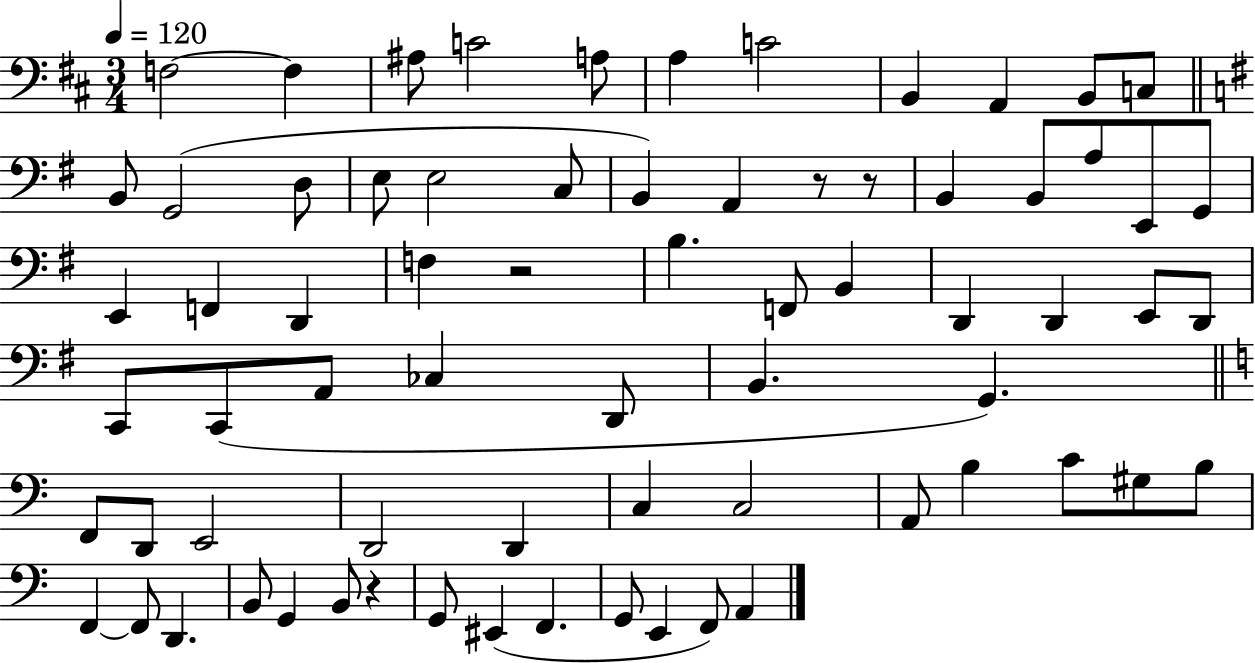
F3/h F3/q A#3/e C4/h A3/e A3/q C4/h B2/q A2/q B2/e C3/e B2/e G2/h D3/e E3/e E3/h C3/e B2/q A2/q R/e R/e B2/q B2/e A3/e E2/e G2/e E2/q F2/q D2/q F3/q R/h B3/q. F2/e B2/q D2/q D2/q E2/e D2/e C2/e C2/e A2/e Cb3/q D2/e B2/q. G2/q. F2/e D2/e E2/h D2/h D2/q C3/q C3/h A2/e B3/q C4/e G#3/e B3/e F2/q F2/e D2/q. B2/e G2/q B2/e R/q G2/e E#2/q F2/q. G2/e E2/q F2/e A2/q